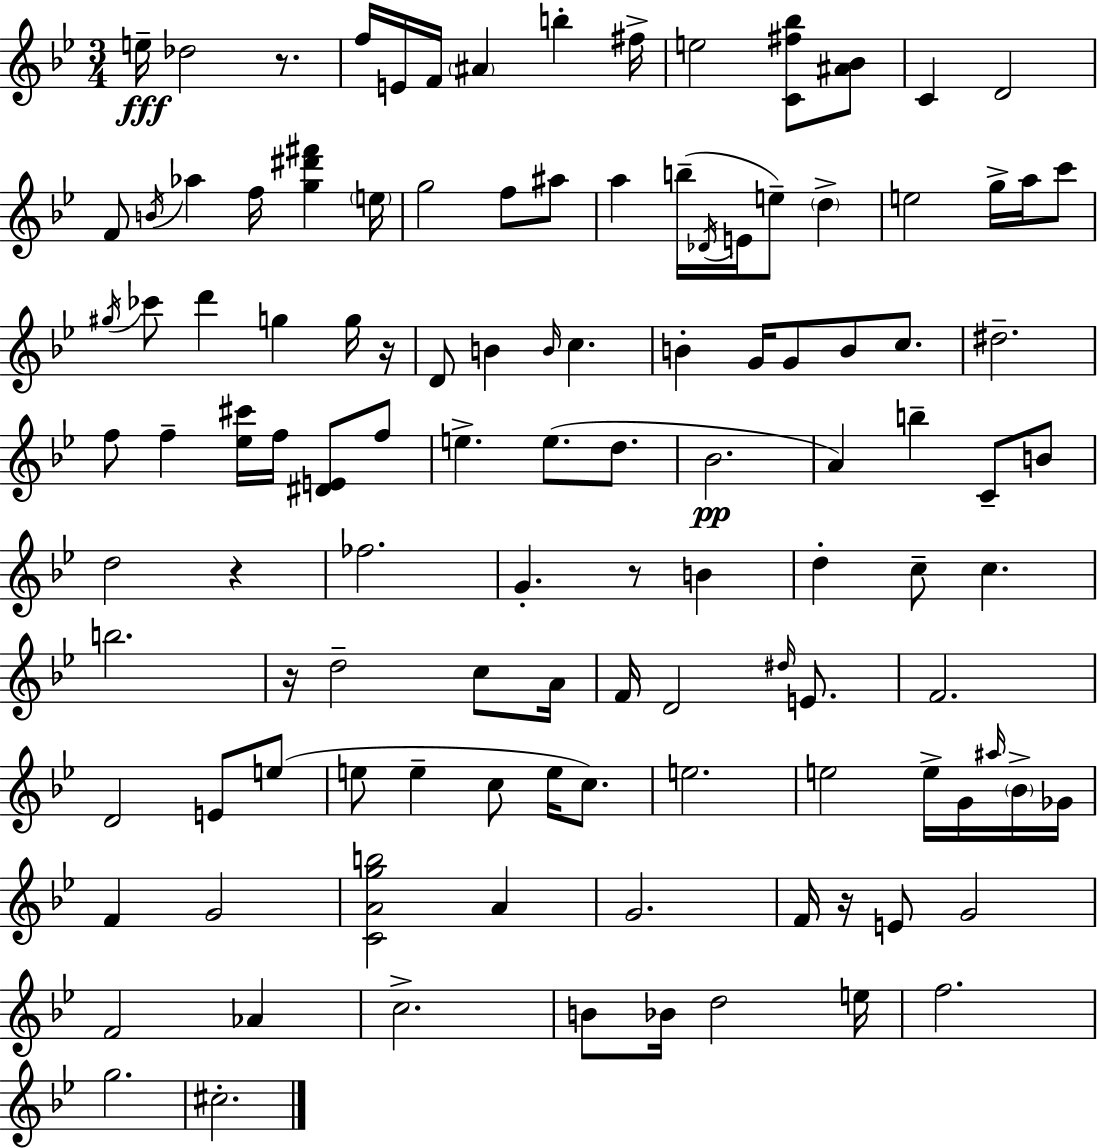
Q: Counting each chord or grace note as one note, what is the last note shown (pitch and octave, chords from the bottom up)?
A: C#5